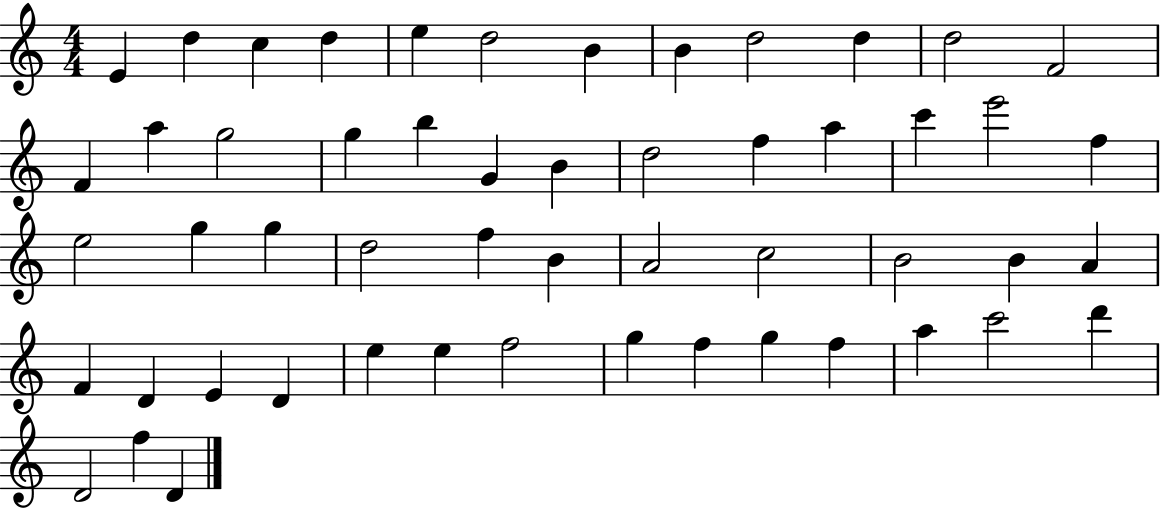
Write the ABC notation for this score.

X:1
T:
M:4/4
L:1/8
K:C
E2 d2 c2 d2 | e2 d4 B2 | B2 d4 d2 | d4 F4 |
F2 a2 g4 | g2 b2 G2 B2 | d4 f2 a2 | c'2 e'4 f2 |
e4 g2 g2 | d4 f2 B2 | A4 c4 | B4 B2 A2 |
F2 D2 E2 D2 | e2 e2 f4 | g2 f2 g2 f2 | a2 c'4 d'2 |
D4 f2 D2 |]